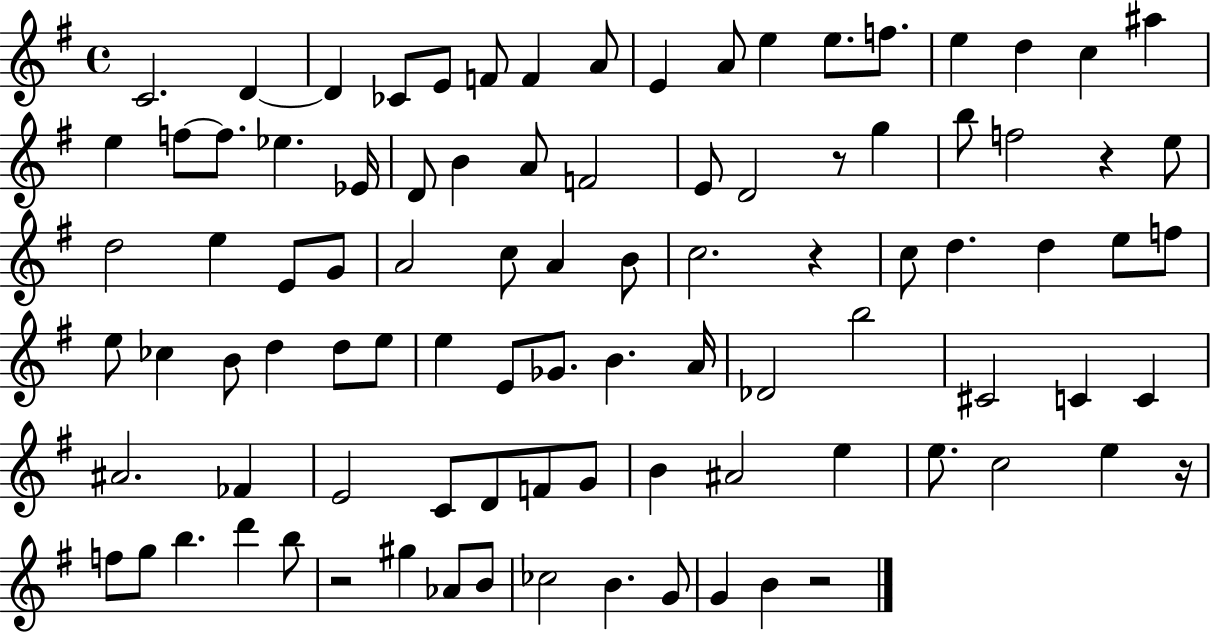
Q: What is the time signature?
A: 4/4